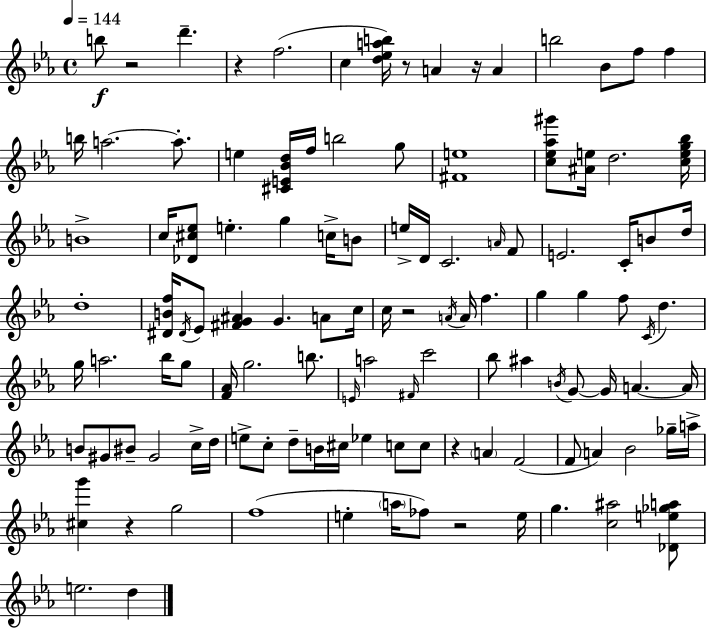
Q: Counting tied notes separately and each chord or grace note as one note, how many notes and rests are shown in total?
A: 116